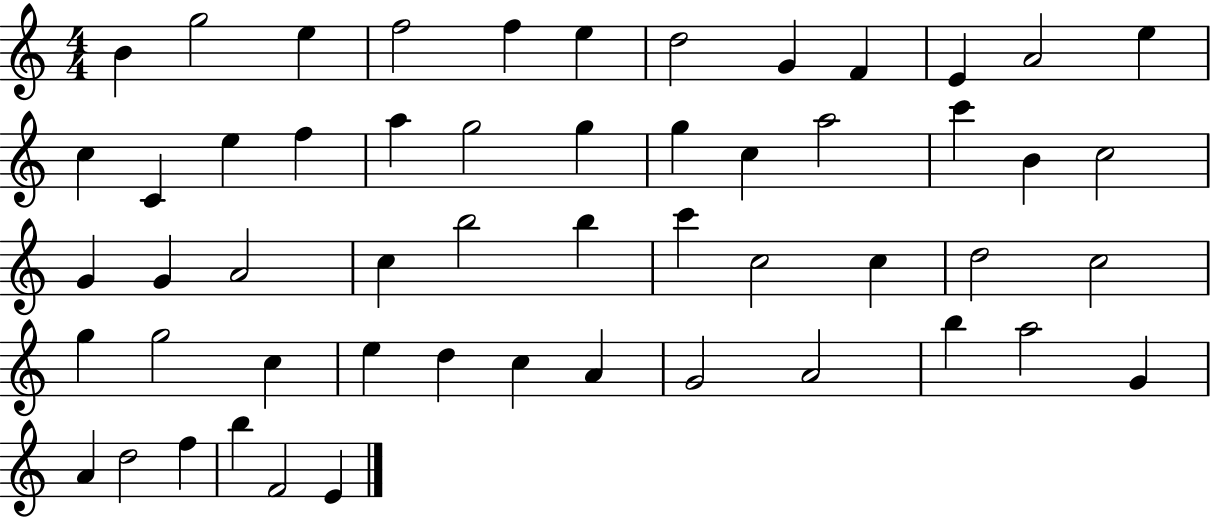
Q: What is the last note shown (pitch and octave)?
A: E4